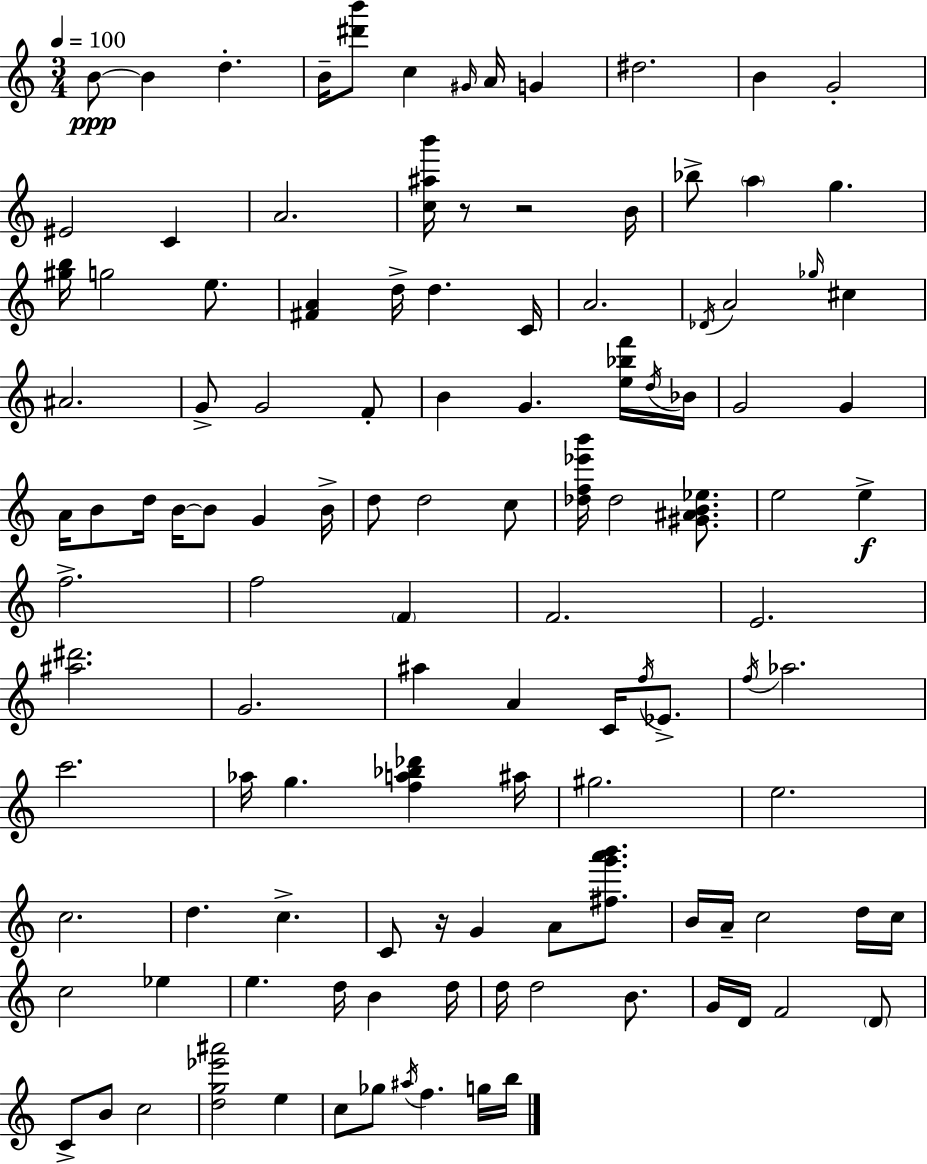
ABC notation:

X:1
T:
M:3/4
L:1/8
Q:1/4=100
K:C
!ppp!B- B2 .d3 | !tenuto!B/2 [^d'b'] c2 {^G/2} A/2 =G2 | ^d6 | B2 .G4 |
^E4 C2 | A6 | [c^ab']/2 z z4 B/2 | !accent!_b a2 g3 |
[^gb]/2 =g4 e3/2 | [^FA]2 !accent!d/2 d3 C/2 | A6 | {/_D/2} A4 {_g/2} ^c2 |
^A6 | !accent!G G4 .F | B2 G3 [e_bf']/2 {/d/2} _B/2 | G4 G2 |
A/2 B d/2 B/2- B G2 !accent!B/2 | d d4 c | [_df_e'b']/2 _d4 [^G^AB_e]3/2 | e4 !f!!accent!e2 |
!accent!f6 | f4 F2 | F6 | E6 |
[^a^d']6 | G6 | ^a2 =A2 C/2 {/f/2} !accent!_E3/2 | {/f/2} _a6 |
c'6 | _a/2 g3 [f=a_b_d']2 ^a/2 | ^g6 | e6 |
c6 | d3 !accent!c3 | C z/2 G2 A [^fg'a'b']3/2 | B/2 !tenuto!A/2 c4 d/2 c/2 |
c4 _e2 | e3 d/2 B2 d/2 | d/2 d4 B3/2 | G/2 D/2 F4 D |
!accent!C B c4 | [dg_e'^a']4 =e2 | c _g {/^a/2} f3 =g/2 b/2 |]